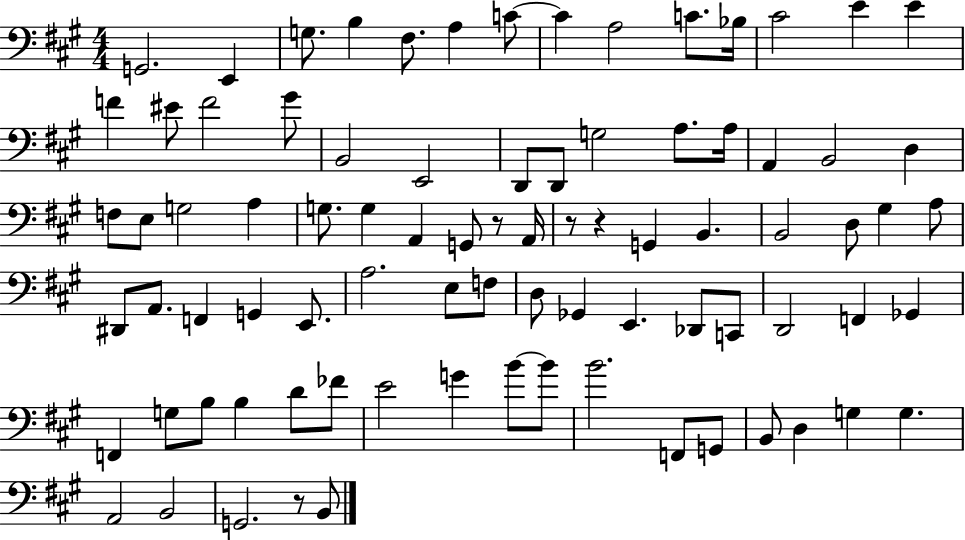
{
  \clef bass
  \numericTimeSignature
  \time 4/4
  \key a \major
  g,2. e,4 | g8. b4 fis8. a4 c'8~ | c'4 a2 c'8. bes16 | cis'2 e'4 e'4 | \break f'4 eis'8 f'2 gis'8 | b,2 e,2 | d,8 d,8 g2 a8. a16 | a,4 b,2 d4 | \break f8 e8 g2 a4 | g8. g4 a,4 g,8 r8 a,16 | r8 r4 g,4 b,4. | b,2 d8 gis4 a8 | \break dis,8 a,8. f,4 g,4 e,8. | a2. e8 f8 | d8 ges,4 e,4. des,8 c,8 | d,2 f,4 ges,4 | \break f,4 g8 b8 b4 d'8 fes'8 | e'2 g'4 b'8~ b'8 | b'2. f,8 g,8 | b,8 d4 g4 g4. | \break a,2 b,2 | g,2. r8 b,8 | \bar "|."
}